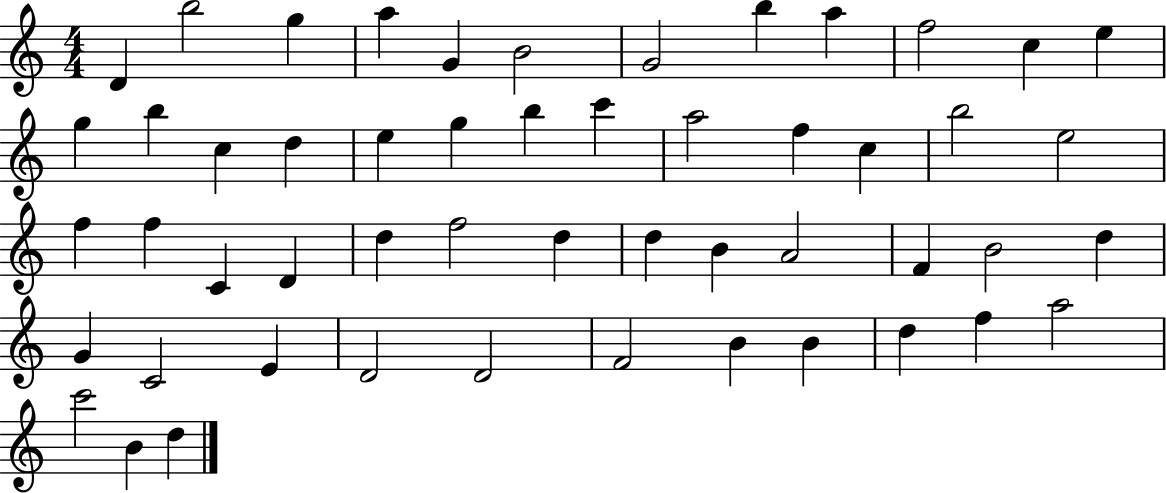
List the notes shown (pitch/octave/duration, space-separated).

D4/q B5/h G5/q A5/q G4/q B4/h G4/h B5/q A5/q F5/h C5/q E5/q G5/q B5/q C5/q D5/q E5/q G5/q B5/q C6/q A5/h F5/q C5/q B5/h E5/h F5/q F5/q C4/q D4/q D5/q F5/h D5/q D5/q B4/q A4/h F4/q B4/h D5/q G4/q C4/h E4/q D4/h D4/h F4/h B4/q B4/q D5/q F5/q A5/h C6/h B4/q D5/q